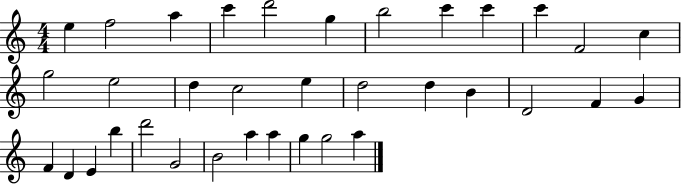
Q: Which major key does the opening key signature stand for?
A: C major